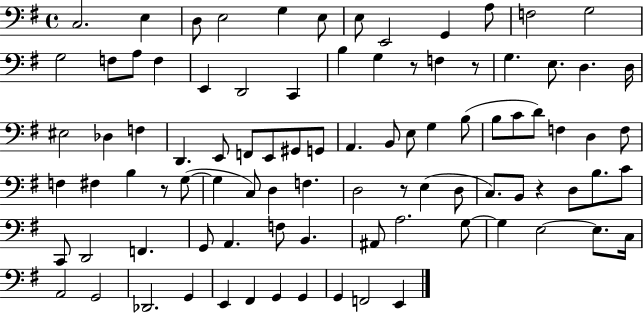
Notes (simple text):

C3/h. E3/q D3/e E3/h G3/q E3/e E3/e E2/h G2/q A3/e F3/h G3/h G3/h F3/e A3/e F3/q E2/q D2/h C2/q B3/q G3/q R/e F3/q R/e G3/q. E3/e. D3/q. D3/s E#3/h Db3/q F3/q D2/q. E2/e F2/e E2/e G#2/e G2/e A2/q. B2/e E3/e G3/q B3/e B3/e C4/e D4/e F3/q D3/q F3/e F3/q F#3/q B3/q R/e G3/e G3/q C3/e D3/q F3/q. D3/h R/e E3/q D3/e C3/e. B2/e R/q D3/e B3/e. C4/e C2/e D2/h F2/q. G2/e A2/q. F3/e B2/q. A#2/e A3/h. G3/e G3/q E3/h E3/e. C3/s A2/h G2/h Db2/h. G2/q E2/q F#2/q G2/q G2/q G2/q F2/h E2/q